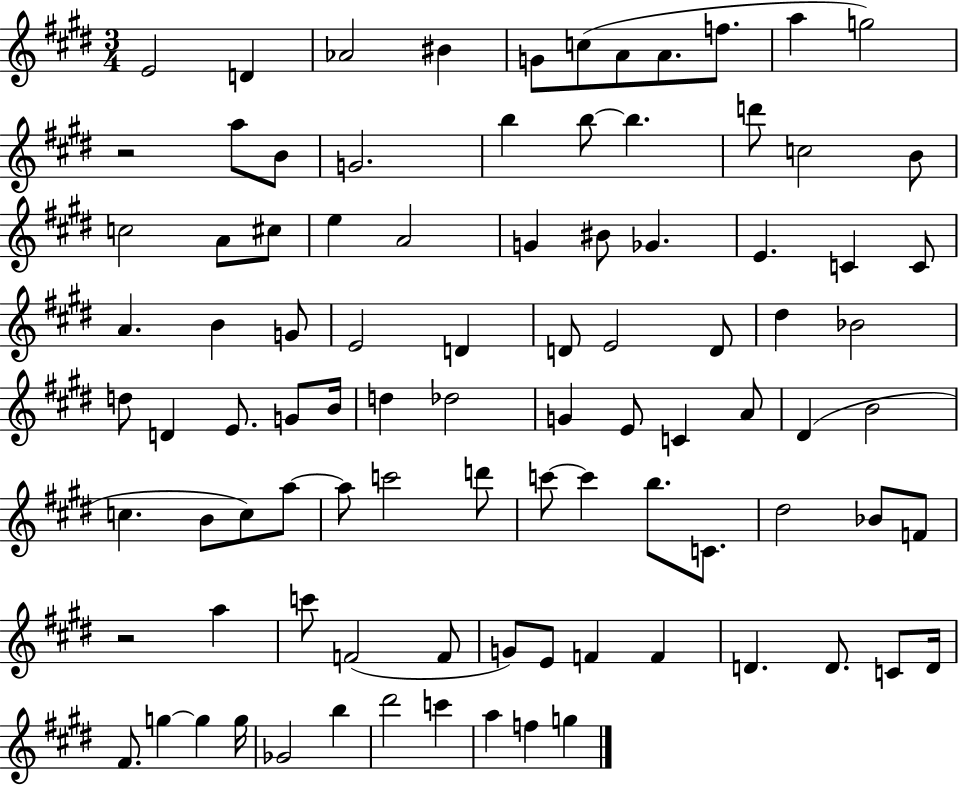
X:1
T:
M:3/4
L:1/8
K:E
E4 =D2 | _A4 ^B2 | =G (=c A A3/2 =f3/2 | a2 =g4) |
z4 a B | =G6 | b2 b- b3 | =d' =c4 B |
=c4 A ^c | e2 A4 | =G2 ^B _G3 | E3 =C2 =C |
A3 B2 =G | E4 =D2 | =D E4 =D | d2 _B4 |
=d =D2 E3/2 =G B/2 | =d2 _d4 | =G2 E =C2 A | (D2 B4 |
=c3 B =c) a- | a =c'4 =d' | =c'- =c'2 b3/2 =C3/2 | d4 _B =F |
z4 a2 | =c' (=F4 =F | =G) E =F2 =F2 | =D3 =D3/2 =C =D/2 |
F3/2 =g2- =g2 =g/2 | _G4 b2 | d'4 =c'2 | a2 =f2 =g2 |]